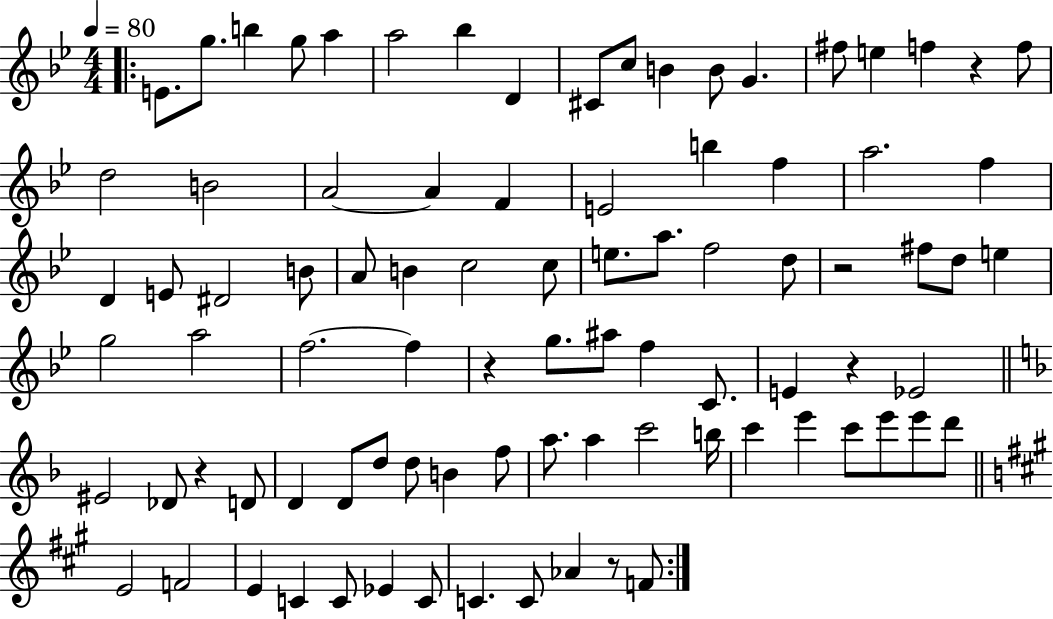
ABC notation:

X:1
T:
M:4/4
L:1/8
Q:1/4=80
K:Bb
|: =E3/2 g3/2 =b2 g a2 | a4 b2 D2 | ^C =c =B2 =B G3 | ^f =e2 =f2 z2 =f |
d4 =B4 | A4- A2 F2 | =E4 =b2 f2 | a6 f2 |
D2 =E ^D4 =B | A =B2 c4 c | =e3/2 a3/2 f4 d | z4 ^f d =e2 |
g4 a4 | f6- f2 | z2 g3/2 ^a f2 C3/2 | =E2 z2 _E4 ||
K:F
^E4 _D z2 =D | D2 D d d =B2 f | a3/2 a2 c'4 =b/2 | c'2 e'2 c' e' e' d' ||
K:A
E4 =F4 | E2 =C2 =C _E2 =C | =C3 =C _A2 z =F :|